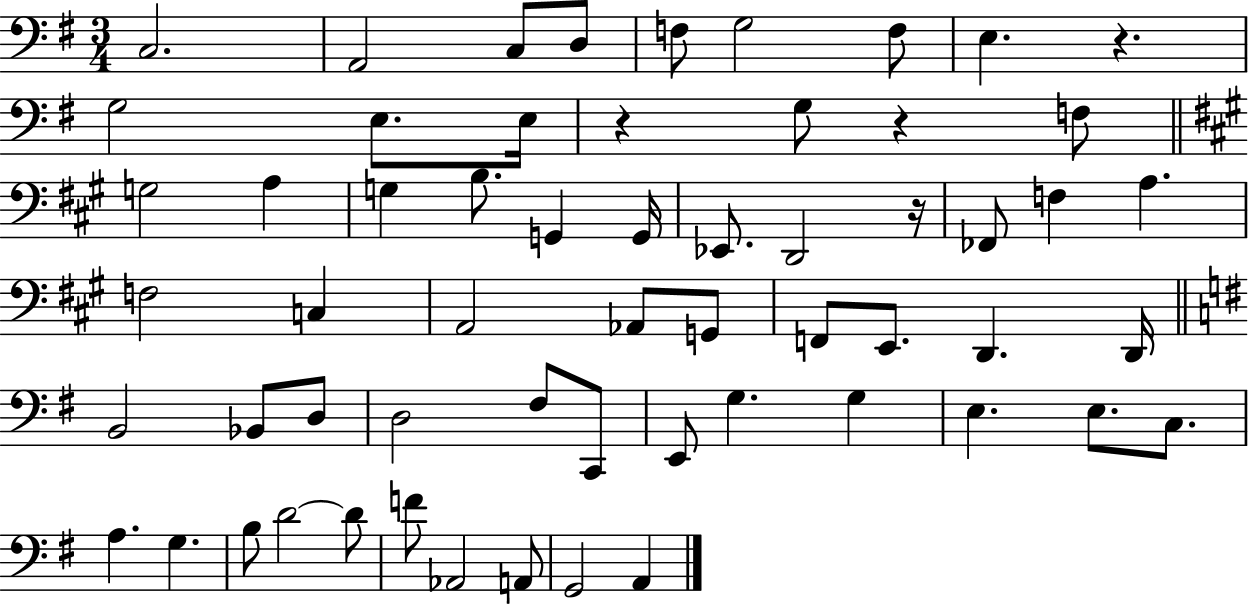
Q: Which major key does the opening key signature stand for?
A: G major